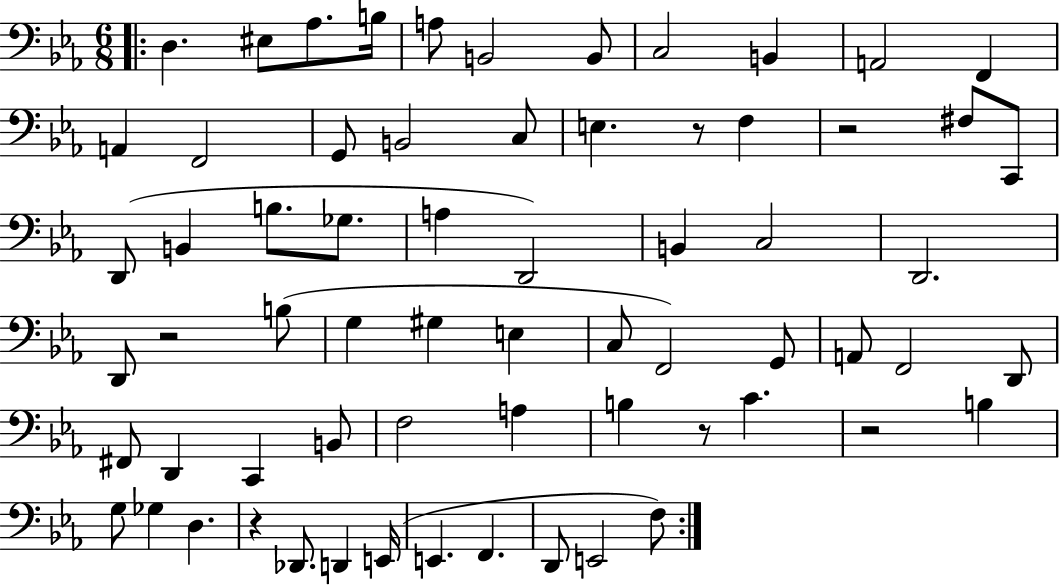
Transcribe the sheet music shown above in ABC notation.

X:1
T:
M:6/8
L:1/8
K:Eb clef=bass
|: D,3 ^E, A,3/2 =B,/2 | =A, =B,,4 =B,, | C,4 =B,,2 | =A,,4 F,,2 |
=A,,2 F,,4 | G,, =B,,4 C, | =E,3 z F,2 | z4 ^F, C,, |
(D,, =B,,2 =B,3/2 _G,3/2 | =A,2 D,,4) | =B,,2 C,4 | D,,6 |
D,, z4 (=B, | G,2 ^G,2 =E,2 | C, F,,4) G,, | =A,, F,,4 D,, |
^F,, D,,2 C,,2 =B,, | F,4 =A,2 | =B,2 z C3 | z4 =B,2 |
G, _G,2 D,3 | z2 _D,,3/2 =D,,2 (=E,,/2 | =E,,3 F,,3 | D,, =E,,4 F,) :|